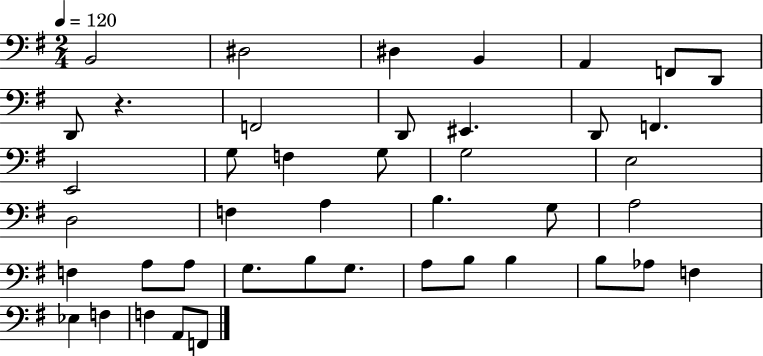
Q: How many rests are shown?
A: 1